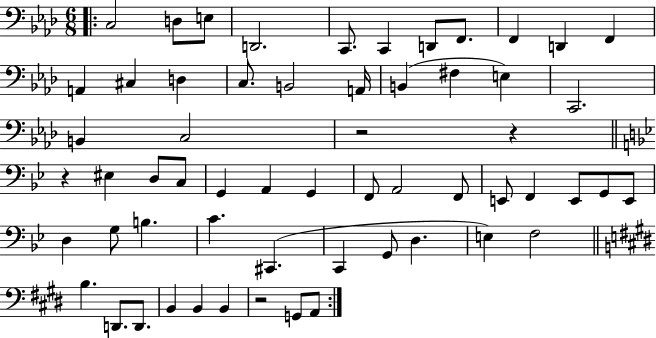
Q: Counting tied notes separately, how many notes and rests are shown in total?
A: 59